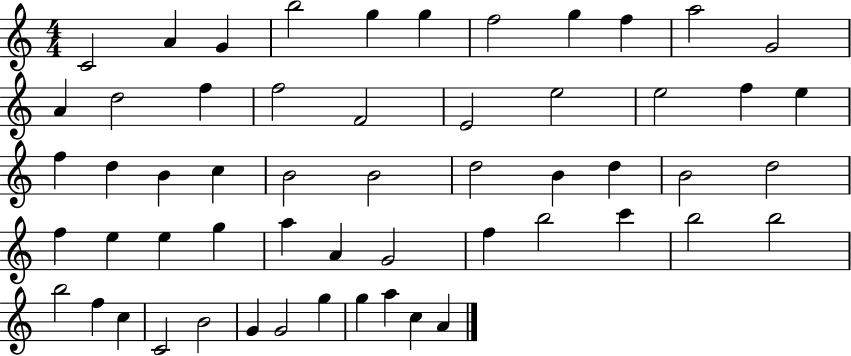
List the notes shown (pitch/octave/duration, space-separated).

C4/h A4/q G4/q B5/h G5/q G5/q F5/h G5/q F5/q A5/h G4/h A4/q D5/h F5/q F5/h F4/h E4/h E5/h E5/h F5/q E5/q F5/q D5/q B4/q C5/q B4/h B4/h D5/h B4/q D5/q B4/h D5/h F5/q E5/q E5/q G5/q A5/q A4/q G4/h F5/q B5/h C6/q B5/h B5/h B5/h F5/q C5/q C4/h B4/h G4/q G4/h G5/q G5/q A5/q C5/q A4/q